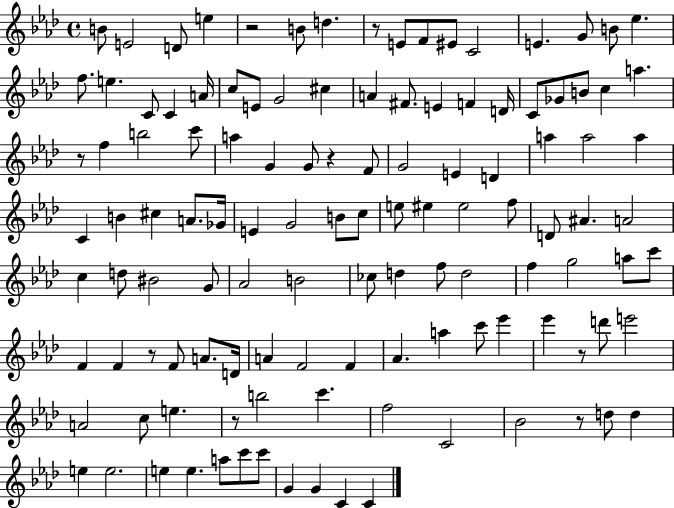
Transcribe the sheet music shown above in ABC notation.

X:1
T:
M:C
L:1/8
K:Ab
=B =E4 =D =e2 | z4 =B =d3 | z =E F ^E C4 | =E3 G =B _e3 |
f3/2 =e3 C C2 =A/2 | c =E G4 ^c2 | =A2 ^F3/2 =E2 =F2 =D/2 | C _G =B c2 =a3 |
z f2 =b4 c' | =a2 G2 G z2 F | G4 =E2 =D2 | =a2 =a4 =a2 |
C2 =B2 ^c2 =A3/2 _G/2 | =E2 G4 =B c | =e ^e2 ^e4 f | =D ^A3 =A4 |
c2 =d ^B4 G | A4 =B4 | _c =d2 f =d4 | f2 g4 =a c' |
F2 F2 z F =A3/2 =D/2 | =A2 F4 F2 | A3 =a2 c' e'2 | e'2 z =d' =e'4 |
=A4 c =e3 | z =b4 c'3 | f4 C4 | B4 z =d =d2 |
=e2 =e6 | =e2 =e3 =a c' c' | G2 G2 C2 C2 |]